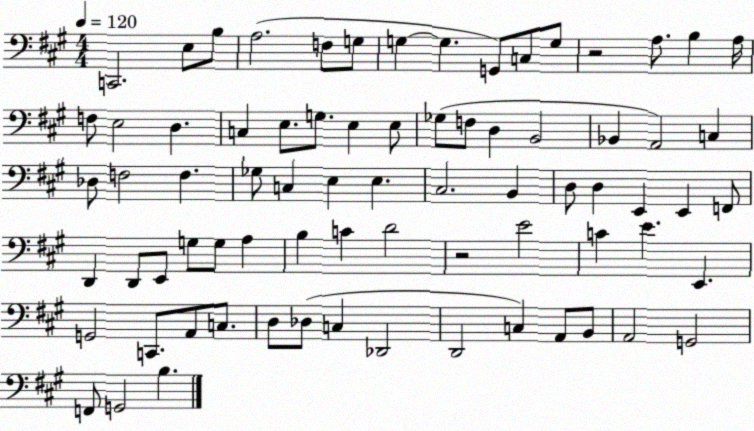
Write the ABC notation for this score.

X:1
T:
M:4/4
L:1/8
Q:1/4=120
K:A clef=bass
=C,,6 E, B, | (A,6 =F, =G, | =G,2- =G,3 =G,,) =C, =G, | z4 A,3/2 B,2 A,/2 |
=F, E,4 D,3 | =C,2 E,3/2 =G,3/2 E,2 E, | (_G, =F, D,2 B,,4 | _B,,2 A,,4) =C,2 |
_D, =F,4 =F,3 | _G, =C,2 E,2 E,3 | C,6 B,,2 | D, D,2 E,,2 E,,2 =F,, |
D,,2 D,, E,, =G, =G, A,2 | B,2 =C2 D4 | z4 E4 | =C2 E3 E,,3 |
=G,,4 =C,,3/2 A,, =C,3/2 | D, (_D, =C,2 _D,,4 | D,,4 =C,2) A,, B,, | A,,4 =G,,4 |
=F,, =G,,4 B,3 |]